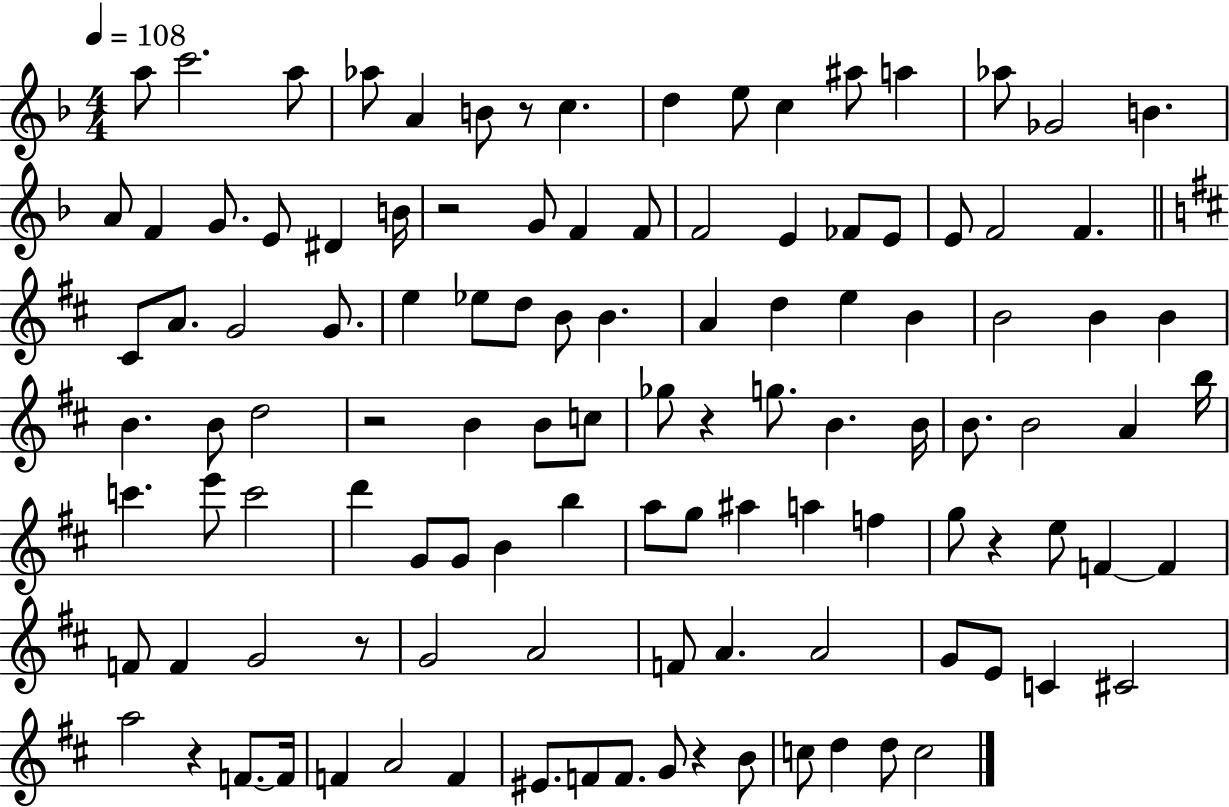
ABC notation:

X:1
T:
M:4/4
L:1/8
Q:1/4=108
K:F
a c'6 a | _a =A2 =B z c3 | d2 e c2 ^a =a2 | _a _G4 =B3 |
A F2 G3/2 E ^D2 =B/2 | z4 G F2 F | F4 E2 _F E | E F4 F3 ||
K:Bm
C A3/2 G4 G3/2 | e2 _e d B B3 | A2 d2 e2 B2 | B4 B2 B2 |
B3 B d4 | z4 B2 B =c | _g z2 =g3/2 B3 B/2 | B3/2 B4 A2 b/2 |
=c'3 e' =c'4 | d'2 G G B2 b2 | a g ^a2 =a2 =f2 | g z2 e =F2- =F2 |
=F =F2 G4 z | G4 A4 | =F A3 A4 | G E =C2 ^C4 |
a4 z2 =F3/2- =F/2 | =F2 A4 =F2 | ^E3/2 =F =F3/2 G z2 B | =c d2 d =c4 |]